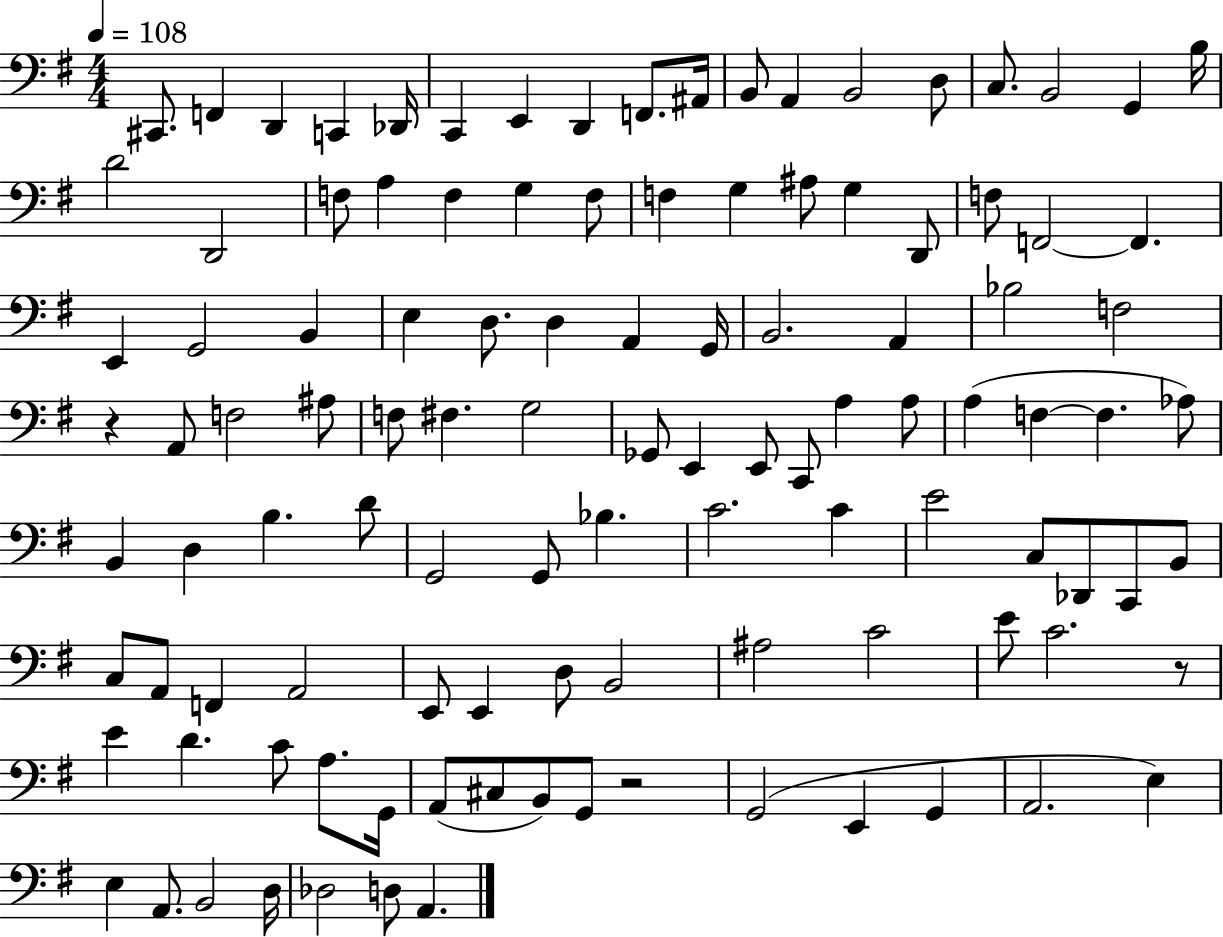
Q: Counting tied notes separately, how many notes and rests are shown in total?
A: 111